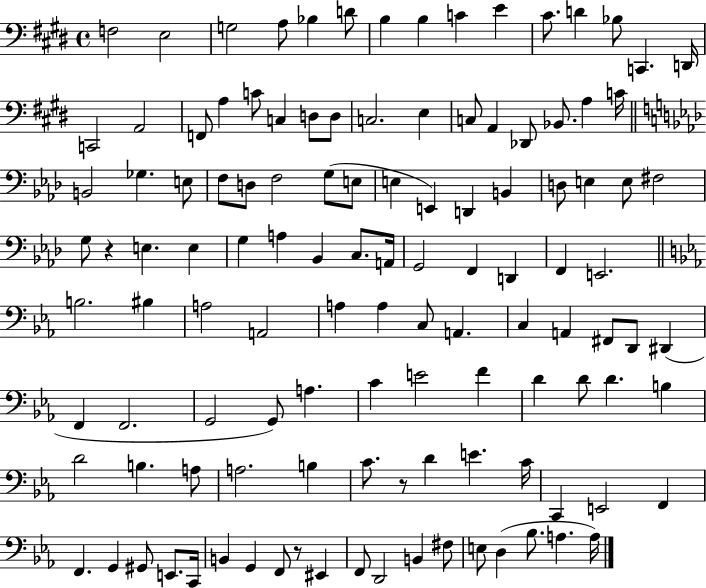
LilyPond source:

{
  \clef bass
  \time 4/4
  \defaultTimeSignature
  \key e \major
  f2 e2 | g2 a8 bes4 d'8 | b4 b4 c'4 e'4 | cis'8. d'4 bes8 c,4. d,16 | \break c,2 a,2 | f,8 a4 c'8 c4 d8 d8 | c2. e4 | c8 a,4 des,8 bes,8. a4 c'16 | \break \bar "||" \break \key aes \major b,2 ges4. e8 | f8 d8 f2 g8( e8 | e4 e,4) d,4 b,4 | d8 e4 e8 fis2 | \break g8 r4 e4. e4 | g4 a4 bes,4 c8. a,16 | g,2 f,4 d,4 | f,4 e,2. | \break \bar "||" \break \key ees \major b2. bis4 | a2 a,2 | a4 a4 c8 a,4. | c4 a,4 fis,8 d,8 dis,4( | \break f,4 f,2. | g,2 g,8) a4. | c'4 e'2 f'4 | d'4 d'8 d'4. b4 | \break d'2 b4. a8 | a2. b4 | c'8. r8 d'4 e'4. c'16 | c,4 e,2 f,4 | \break f,4. g,4 gis,8 e,8. c,16 | b,4 g,4 f,8 r8 eis,4 | f,8 d,2 b,4 fis8 | e8 d4( bes8. a4. a16) | \break \bar "|."
}